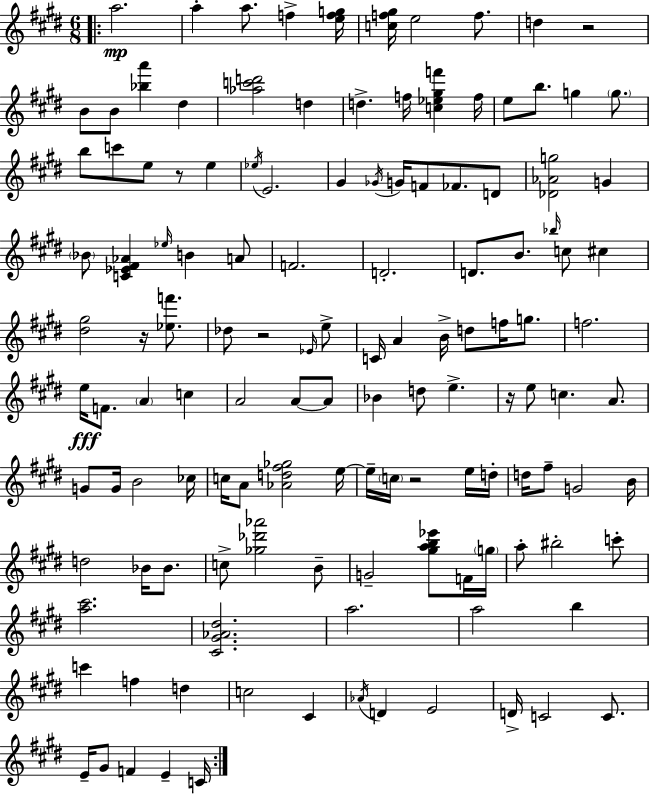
A5/h. A5/q A5/e. F5/q [E5,F5,G5]/s [C5,F5,G#5]/s E5/h F5/e. D5/q R/h B4/e B4/e [Bb5,A6]/q D#5/q [Ab5,C6,D6]/h D5/q D5/q. F5/s [C5,Eb5,G#5,F6]/q F5/s E5/e B5/e. G5/q G5/e. B5/e C6/e E5/e R/e E5/q {Eb5/s} E4/h. G#4/q {Gb4/s} G4/s F4/e Fb4/e. D4/e [Db4,Ab4,G5]/h G4/q Bb4/e [C4,Eb4,F#4,Ab4]/q {Eb5/s} B4/q A4/e F4/h. D4/h. D4/e. B4/e. {Bb5/s} C5/e C#5/q [D#5,G#5]/h R/s [Eb5,F6]/e. Db5/e R/h {Eb4/s} E5/e C4/s A4/q B4/s D5/e F5/s G5/e. F5/h. E5/s F4/e. A4/q C5/q A4/h A4/e A4/e Bb4/q D5/e E5/q. R/s E5/e C5/q. A4/e. G4/e G4/s B4/h Cb5/s C5/s A4/e [Ab4,D5,F#5,Gb5]/h E5/s E5/s C5/s R/h E5/s D5/s D5/s F#5/e G4/h B4/s D5/h Bb4/s Bb4/e. C5/e [Gb5,Db6,Ab6]/h B4/e G4/h [G#5,A5,B5,Eb6]/e F4/s G5/s A5/e B#5/h C6/e [A5,C#6]/h. [C#4,G#4,Ab4,D#5]/h. A5/h. A5/h B5/q C6/q F5/q D5/q C5/h C#4/q {Ab4/s} D4/q E4/h D4/s C4/h C4/e. E4/s G#4/e F4/q E4/q C4/s